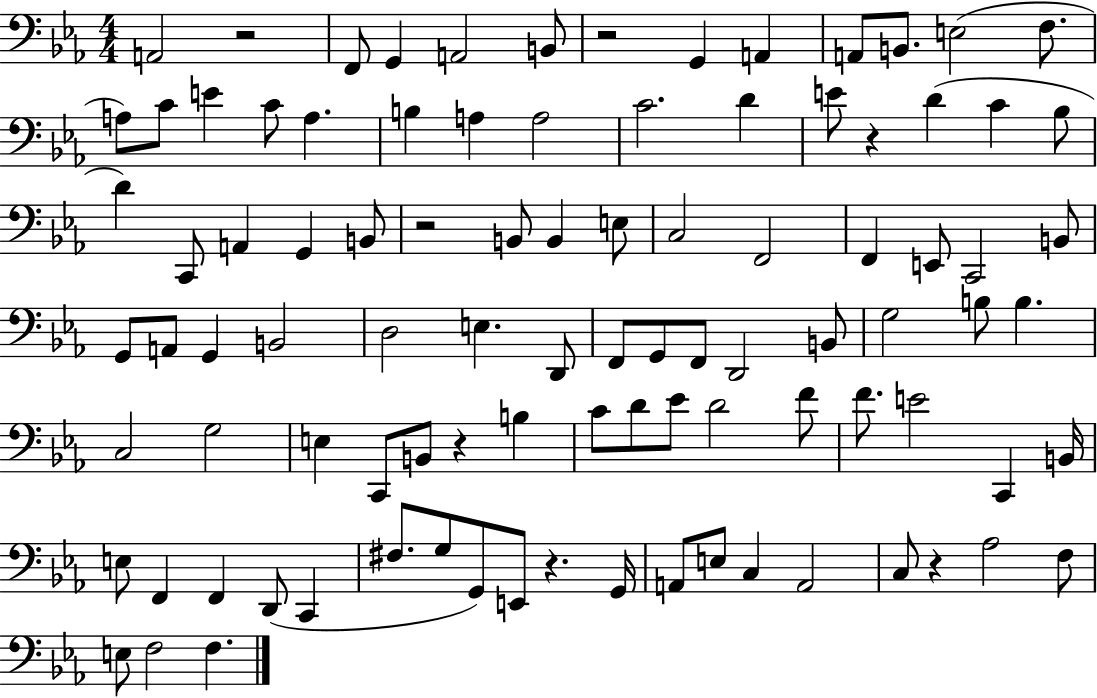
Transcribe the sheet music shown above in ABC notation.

X:1
T:
M:4/4
L:1/8
K:Eb clef=bass
=A,,4 z4 | F,, G,,2 =A,,4 =B,, | z4 G,,2 =A,,2 | =A,, =B,,3/2 (=E,4 F,3/2 |
=A,) C =E2 C =A,3 | =B,2 =A,2 =A,4 | C6 D2 | =E z2 (D2 C2 B, |
D2) C,, =A,,2 G,,2 =B,, | z4 =B,, =B,,2 =E, | C,4 F,,4 | F,,2 =E,, C,,4 =B,, |
G,, =A,, G,,2 =B,,4 | D,4 =E,3 D,, | F,, G,, F,, D,,4 =B,, | G,4 =B, =B,3 |
C,4 G,4 | =E,2 C,, =B,, z2 =B,2 | C D E D4 F | F3/2 =E4 C,,2 =B,,/2 |
=E, F,,2 F,,2 (D,, C,,2 | ^F,3/2 G, G,,) =E,, z3 G,,/2 | =A,, =E, C,2 =A,,4 | C, z2 A,4 F, |
=E, F,4 F,3 |]